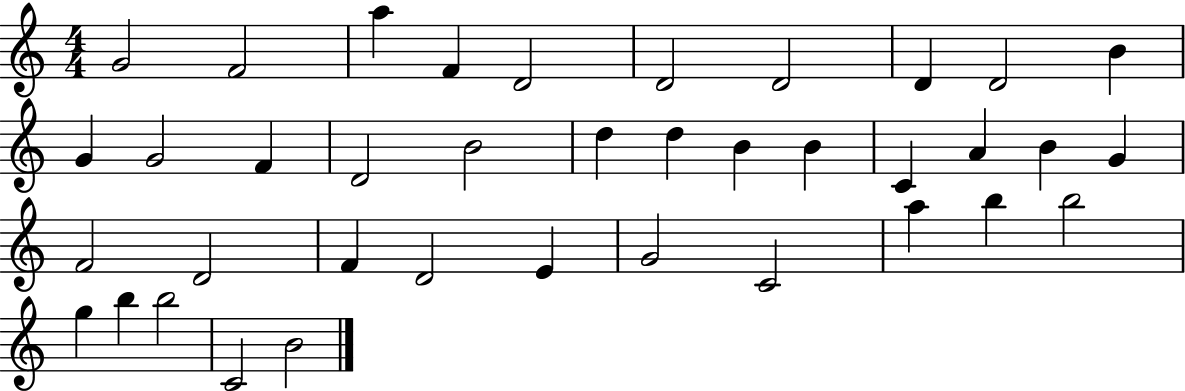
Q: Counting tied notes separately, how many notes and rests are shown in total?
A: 38